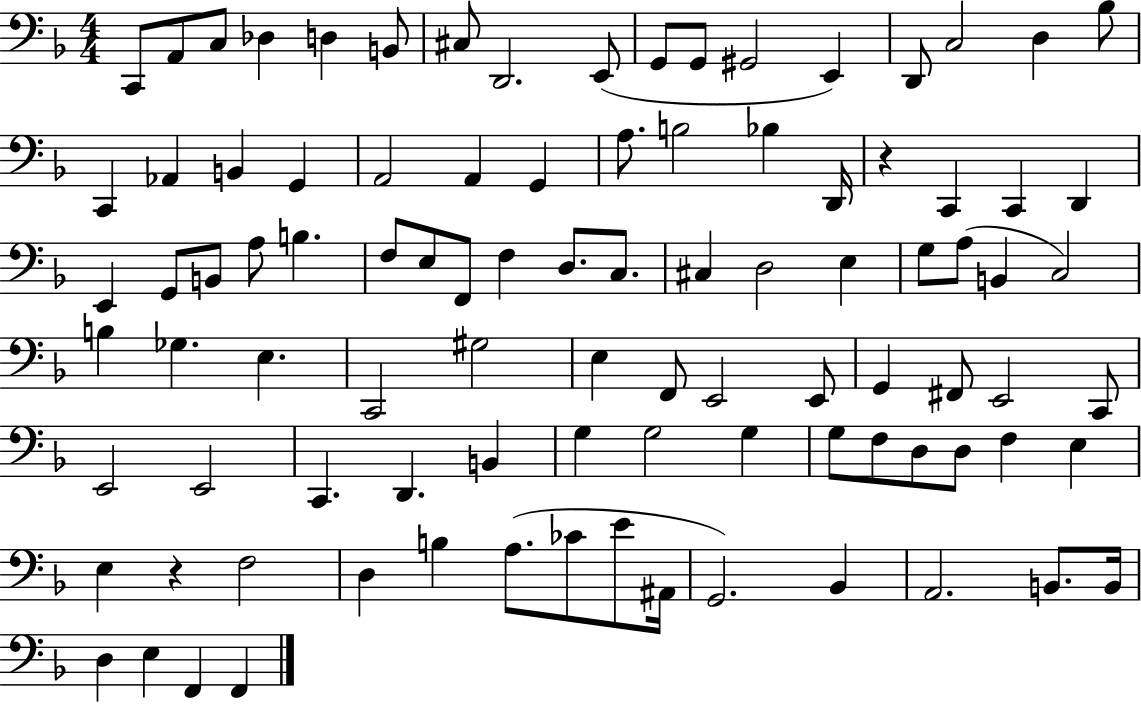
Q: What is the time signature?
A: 4/4